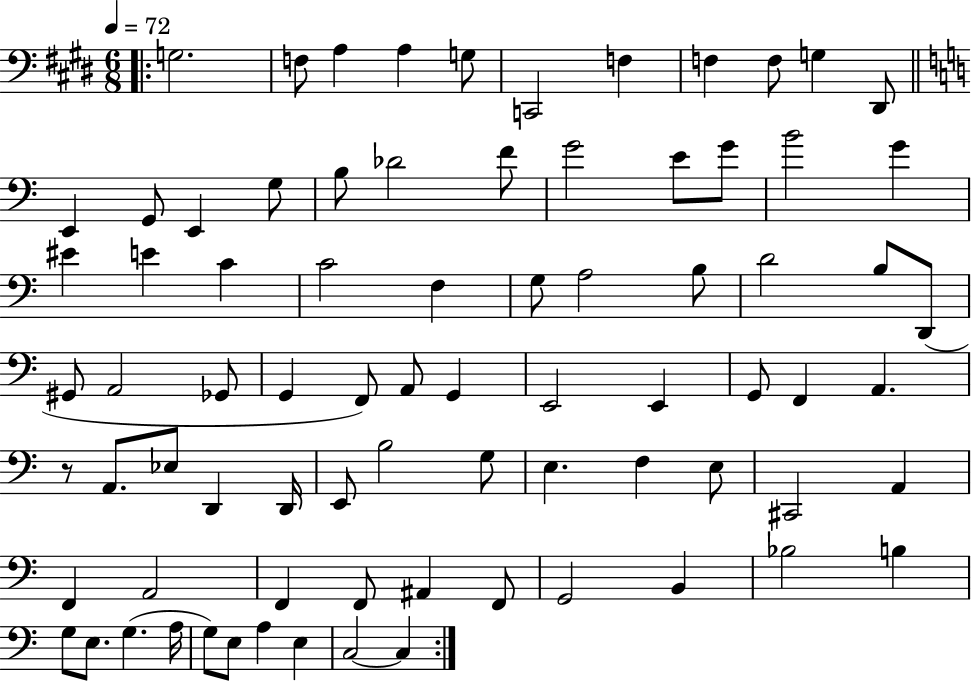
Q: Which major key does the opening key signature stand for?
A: E major